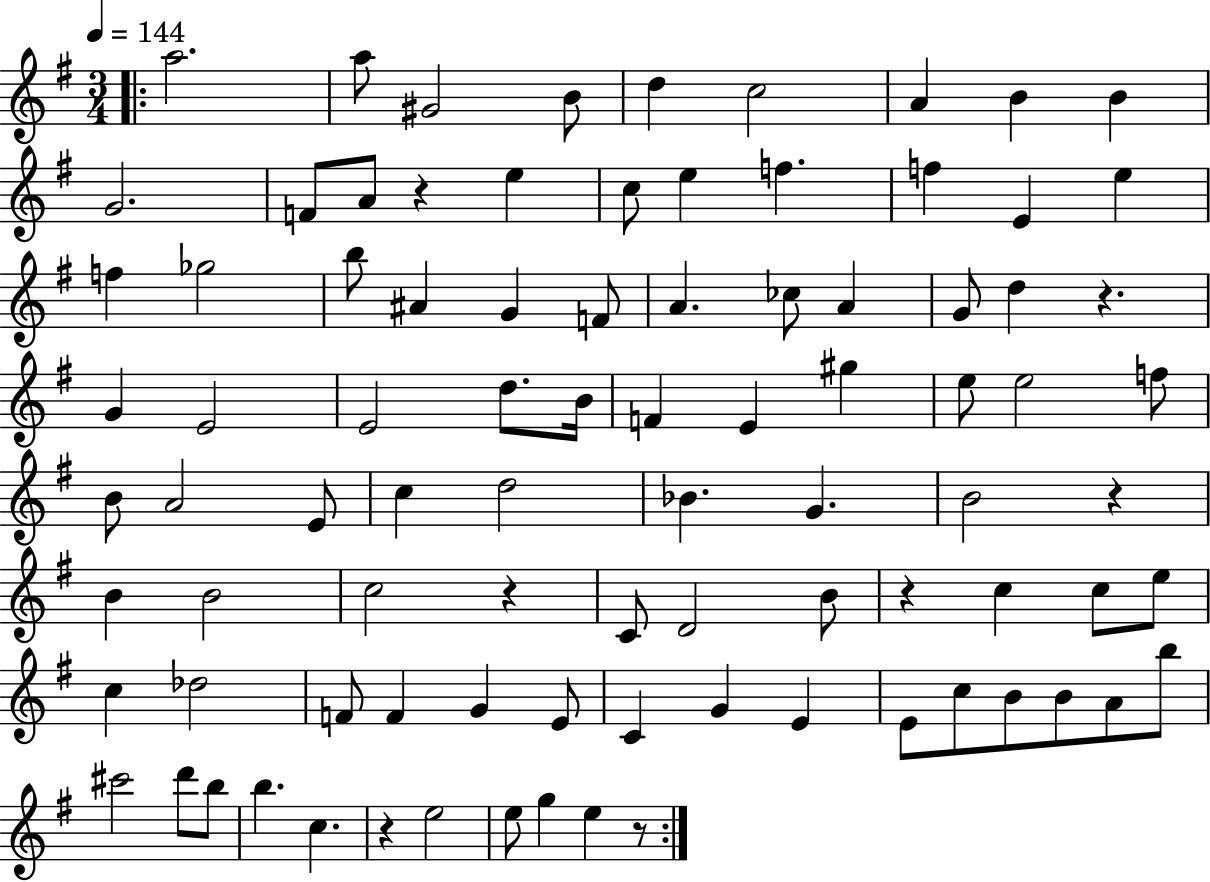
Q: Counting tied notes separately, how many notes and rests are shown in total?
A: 89